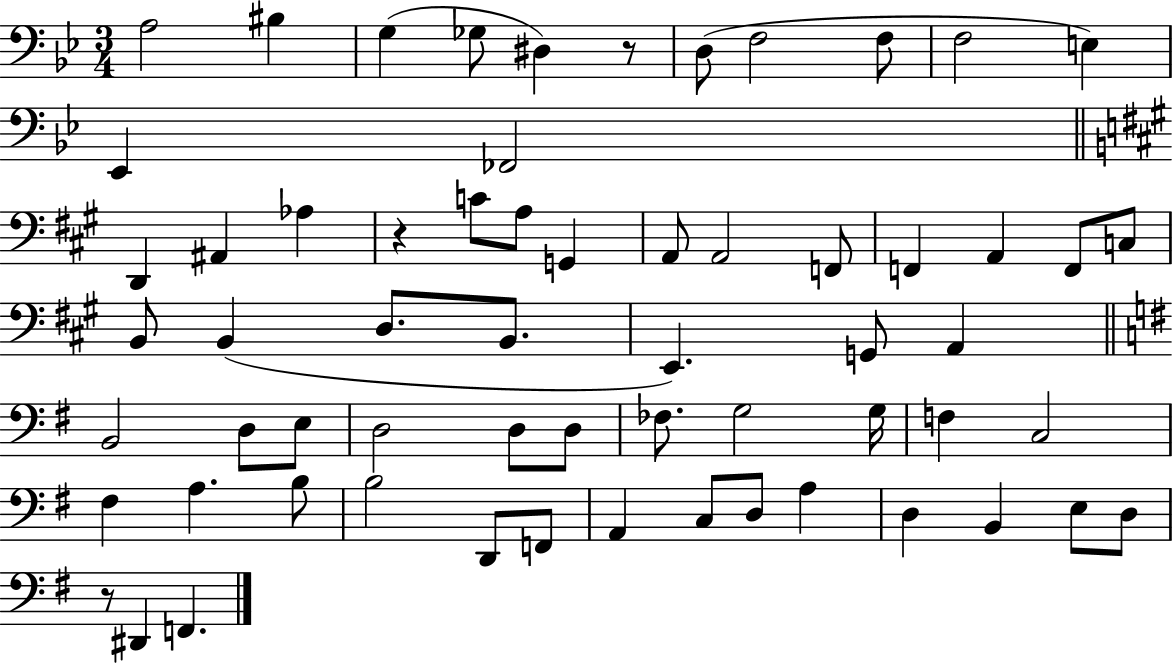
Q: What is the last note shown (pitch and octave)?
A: F2